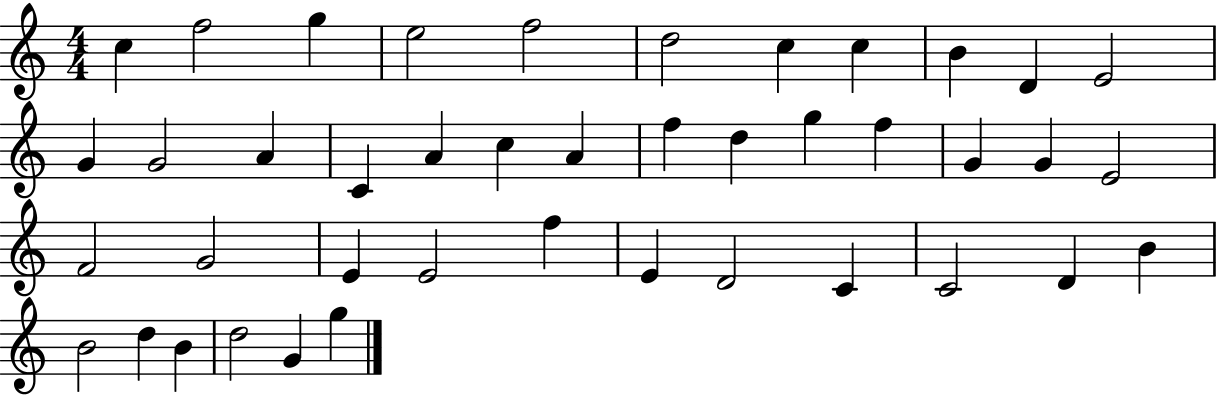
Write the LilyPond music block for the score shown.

{
  \clef treble
  \numericTimeSignature
  \time 4/4
  \key c \major
  c''4 f''2 g''4 | e''2 f''2 | d''2 c''4 c''4 | b'4 d'4 e'2 | \break g'4 g'2 a'4 | c'4 a'4 c''4 a'4 | f''4 d''4 g''4 f''4 | g'4 g'4 e'2 | \break f'2 g'2 | e'4 e'2 f''4 | e'4 d'2 c'4 | c'2 d'4 b'4 | \break b'2 d''4 b'4 | d''2 g'4 g''4 | \bar "|."
}